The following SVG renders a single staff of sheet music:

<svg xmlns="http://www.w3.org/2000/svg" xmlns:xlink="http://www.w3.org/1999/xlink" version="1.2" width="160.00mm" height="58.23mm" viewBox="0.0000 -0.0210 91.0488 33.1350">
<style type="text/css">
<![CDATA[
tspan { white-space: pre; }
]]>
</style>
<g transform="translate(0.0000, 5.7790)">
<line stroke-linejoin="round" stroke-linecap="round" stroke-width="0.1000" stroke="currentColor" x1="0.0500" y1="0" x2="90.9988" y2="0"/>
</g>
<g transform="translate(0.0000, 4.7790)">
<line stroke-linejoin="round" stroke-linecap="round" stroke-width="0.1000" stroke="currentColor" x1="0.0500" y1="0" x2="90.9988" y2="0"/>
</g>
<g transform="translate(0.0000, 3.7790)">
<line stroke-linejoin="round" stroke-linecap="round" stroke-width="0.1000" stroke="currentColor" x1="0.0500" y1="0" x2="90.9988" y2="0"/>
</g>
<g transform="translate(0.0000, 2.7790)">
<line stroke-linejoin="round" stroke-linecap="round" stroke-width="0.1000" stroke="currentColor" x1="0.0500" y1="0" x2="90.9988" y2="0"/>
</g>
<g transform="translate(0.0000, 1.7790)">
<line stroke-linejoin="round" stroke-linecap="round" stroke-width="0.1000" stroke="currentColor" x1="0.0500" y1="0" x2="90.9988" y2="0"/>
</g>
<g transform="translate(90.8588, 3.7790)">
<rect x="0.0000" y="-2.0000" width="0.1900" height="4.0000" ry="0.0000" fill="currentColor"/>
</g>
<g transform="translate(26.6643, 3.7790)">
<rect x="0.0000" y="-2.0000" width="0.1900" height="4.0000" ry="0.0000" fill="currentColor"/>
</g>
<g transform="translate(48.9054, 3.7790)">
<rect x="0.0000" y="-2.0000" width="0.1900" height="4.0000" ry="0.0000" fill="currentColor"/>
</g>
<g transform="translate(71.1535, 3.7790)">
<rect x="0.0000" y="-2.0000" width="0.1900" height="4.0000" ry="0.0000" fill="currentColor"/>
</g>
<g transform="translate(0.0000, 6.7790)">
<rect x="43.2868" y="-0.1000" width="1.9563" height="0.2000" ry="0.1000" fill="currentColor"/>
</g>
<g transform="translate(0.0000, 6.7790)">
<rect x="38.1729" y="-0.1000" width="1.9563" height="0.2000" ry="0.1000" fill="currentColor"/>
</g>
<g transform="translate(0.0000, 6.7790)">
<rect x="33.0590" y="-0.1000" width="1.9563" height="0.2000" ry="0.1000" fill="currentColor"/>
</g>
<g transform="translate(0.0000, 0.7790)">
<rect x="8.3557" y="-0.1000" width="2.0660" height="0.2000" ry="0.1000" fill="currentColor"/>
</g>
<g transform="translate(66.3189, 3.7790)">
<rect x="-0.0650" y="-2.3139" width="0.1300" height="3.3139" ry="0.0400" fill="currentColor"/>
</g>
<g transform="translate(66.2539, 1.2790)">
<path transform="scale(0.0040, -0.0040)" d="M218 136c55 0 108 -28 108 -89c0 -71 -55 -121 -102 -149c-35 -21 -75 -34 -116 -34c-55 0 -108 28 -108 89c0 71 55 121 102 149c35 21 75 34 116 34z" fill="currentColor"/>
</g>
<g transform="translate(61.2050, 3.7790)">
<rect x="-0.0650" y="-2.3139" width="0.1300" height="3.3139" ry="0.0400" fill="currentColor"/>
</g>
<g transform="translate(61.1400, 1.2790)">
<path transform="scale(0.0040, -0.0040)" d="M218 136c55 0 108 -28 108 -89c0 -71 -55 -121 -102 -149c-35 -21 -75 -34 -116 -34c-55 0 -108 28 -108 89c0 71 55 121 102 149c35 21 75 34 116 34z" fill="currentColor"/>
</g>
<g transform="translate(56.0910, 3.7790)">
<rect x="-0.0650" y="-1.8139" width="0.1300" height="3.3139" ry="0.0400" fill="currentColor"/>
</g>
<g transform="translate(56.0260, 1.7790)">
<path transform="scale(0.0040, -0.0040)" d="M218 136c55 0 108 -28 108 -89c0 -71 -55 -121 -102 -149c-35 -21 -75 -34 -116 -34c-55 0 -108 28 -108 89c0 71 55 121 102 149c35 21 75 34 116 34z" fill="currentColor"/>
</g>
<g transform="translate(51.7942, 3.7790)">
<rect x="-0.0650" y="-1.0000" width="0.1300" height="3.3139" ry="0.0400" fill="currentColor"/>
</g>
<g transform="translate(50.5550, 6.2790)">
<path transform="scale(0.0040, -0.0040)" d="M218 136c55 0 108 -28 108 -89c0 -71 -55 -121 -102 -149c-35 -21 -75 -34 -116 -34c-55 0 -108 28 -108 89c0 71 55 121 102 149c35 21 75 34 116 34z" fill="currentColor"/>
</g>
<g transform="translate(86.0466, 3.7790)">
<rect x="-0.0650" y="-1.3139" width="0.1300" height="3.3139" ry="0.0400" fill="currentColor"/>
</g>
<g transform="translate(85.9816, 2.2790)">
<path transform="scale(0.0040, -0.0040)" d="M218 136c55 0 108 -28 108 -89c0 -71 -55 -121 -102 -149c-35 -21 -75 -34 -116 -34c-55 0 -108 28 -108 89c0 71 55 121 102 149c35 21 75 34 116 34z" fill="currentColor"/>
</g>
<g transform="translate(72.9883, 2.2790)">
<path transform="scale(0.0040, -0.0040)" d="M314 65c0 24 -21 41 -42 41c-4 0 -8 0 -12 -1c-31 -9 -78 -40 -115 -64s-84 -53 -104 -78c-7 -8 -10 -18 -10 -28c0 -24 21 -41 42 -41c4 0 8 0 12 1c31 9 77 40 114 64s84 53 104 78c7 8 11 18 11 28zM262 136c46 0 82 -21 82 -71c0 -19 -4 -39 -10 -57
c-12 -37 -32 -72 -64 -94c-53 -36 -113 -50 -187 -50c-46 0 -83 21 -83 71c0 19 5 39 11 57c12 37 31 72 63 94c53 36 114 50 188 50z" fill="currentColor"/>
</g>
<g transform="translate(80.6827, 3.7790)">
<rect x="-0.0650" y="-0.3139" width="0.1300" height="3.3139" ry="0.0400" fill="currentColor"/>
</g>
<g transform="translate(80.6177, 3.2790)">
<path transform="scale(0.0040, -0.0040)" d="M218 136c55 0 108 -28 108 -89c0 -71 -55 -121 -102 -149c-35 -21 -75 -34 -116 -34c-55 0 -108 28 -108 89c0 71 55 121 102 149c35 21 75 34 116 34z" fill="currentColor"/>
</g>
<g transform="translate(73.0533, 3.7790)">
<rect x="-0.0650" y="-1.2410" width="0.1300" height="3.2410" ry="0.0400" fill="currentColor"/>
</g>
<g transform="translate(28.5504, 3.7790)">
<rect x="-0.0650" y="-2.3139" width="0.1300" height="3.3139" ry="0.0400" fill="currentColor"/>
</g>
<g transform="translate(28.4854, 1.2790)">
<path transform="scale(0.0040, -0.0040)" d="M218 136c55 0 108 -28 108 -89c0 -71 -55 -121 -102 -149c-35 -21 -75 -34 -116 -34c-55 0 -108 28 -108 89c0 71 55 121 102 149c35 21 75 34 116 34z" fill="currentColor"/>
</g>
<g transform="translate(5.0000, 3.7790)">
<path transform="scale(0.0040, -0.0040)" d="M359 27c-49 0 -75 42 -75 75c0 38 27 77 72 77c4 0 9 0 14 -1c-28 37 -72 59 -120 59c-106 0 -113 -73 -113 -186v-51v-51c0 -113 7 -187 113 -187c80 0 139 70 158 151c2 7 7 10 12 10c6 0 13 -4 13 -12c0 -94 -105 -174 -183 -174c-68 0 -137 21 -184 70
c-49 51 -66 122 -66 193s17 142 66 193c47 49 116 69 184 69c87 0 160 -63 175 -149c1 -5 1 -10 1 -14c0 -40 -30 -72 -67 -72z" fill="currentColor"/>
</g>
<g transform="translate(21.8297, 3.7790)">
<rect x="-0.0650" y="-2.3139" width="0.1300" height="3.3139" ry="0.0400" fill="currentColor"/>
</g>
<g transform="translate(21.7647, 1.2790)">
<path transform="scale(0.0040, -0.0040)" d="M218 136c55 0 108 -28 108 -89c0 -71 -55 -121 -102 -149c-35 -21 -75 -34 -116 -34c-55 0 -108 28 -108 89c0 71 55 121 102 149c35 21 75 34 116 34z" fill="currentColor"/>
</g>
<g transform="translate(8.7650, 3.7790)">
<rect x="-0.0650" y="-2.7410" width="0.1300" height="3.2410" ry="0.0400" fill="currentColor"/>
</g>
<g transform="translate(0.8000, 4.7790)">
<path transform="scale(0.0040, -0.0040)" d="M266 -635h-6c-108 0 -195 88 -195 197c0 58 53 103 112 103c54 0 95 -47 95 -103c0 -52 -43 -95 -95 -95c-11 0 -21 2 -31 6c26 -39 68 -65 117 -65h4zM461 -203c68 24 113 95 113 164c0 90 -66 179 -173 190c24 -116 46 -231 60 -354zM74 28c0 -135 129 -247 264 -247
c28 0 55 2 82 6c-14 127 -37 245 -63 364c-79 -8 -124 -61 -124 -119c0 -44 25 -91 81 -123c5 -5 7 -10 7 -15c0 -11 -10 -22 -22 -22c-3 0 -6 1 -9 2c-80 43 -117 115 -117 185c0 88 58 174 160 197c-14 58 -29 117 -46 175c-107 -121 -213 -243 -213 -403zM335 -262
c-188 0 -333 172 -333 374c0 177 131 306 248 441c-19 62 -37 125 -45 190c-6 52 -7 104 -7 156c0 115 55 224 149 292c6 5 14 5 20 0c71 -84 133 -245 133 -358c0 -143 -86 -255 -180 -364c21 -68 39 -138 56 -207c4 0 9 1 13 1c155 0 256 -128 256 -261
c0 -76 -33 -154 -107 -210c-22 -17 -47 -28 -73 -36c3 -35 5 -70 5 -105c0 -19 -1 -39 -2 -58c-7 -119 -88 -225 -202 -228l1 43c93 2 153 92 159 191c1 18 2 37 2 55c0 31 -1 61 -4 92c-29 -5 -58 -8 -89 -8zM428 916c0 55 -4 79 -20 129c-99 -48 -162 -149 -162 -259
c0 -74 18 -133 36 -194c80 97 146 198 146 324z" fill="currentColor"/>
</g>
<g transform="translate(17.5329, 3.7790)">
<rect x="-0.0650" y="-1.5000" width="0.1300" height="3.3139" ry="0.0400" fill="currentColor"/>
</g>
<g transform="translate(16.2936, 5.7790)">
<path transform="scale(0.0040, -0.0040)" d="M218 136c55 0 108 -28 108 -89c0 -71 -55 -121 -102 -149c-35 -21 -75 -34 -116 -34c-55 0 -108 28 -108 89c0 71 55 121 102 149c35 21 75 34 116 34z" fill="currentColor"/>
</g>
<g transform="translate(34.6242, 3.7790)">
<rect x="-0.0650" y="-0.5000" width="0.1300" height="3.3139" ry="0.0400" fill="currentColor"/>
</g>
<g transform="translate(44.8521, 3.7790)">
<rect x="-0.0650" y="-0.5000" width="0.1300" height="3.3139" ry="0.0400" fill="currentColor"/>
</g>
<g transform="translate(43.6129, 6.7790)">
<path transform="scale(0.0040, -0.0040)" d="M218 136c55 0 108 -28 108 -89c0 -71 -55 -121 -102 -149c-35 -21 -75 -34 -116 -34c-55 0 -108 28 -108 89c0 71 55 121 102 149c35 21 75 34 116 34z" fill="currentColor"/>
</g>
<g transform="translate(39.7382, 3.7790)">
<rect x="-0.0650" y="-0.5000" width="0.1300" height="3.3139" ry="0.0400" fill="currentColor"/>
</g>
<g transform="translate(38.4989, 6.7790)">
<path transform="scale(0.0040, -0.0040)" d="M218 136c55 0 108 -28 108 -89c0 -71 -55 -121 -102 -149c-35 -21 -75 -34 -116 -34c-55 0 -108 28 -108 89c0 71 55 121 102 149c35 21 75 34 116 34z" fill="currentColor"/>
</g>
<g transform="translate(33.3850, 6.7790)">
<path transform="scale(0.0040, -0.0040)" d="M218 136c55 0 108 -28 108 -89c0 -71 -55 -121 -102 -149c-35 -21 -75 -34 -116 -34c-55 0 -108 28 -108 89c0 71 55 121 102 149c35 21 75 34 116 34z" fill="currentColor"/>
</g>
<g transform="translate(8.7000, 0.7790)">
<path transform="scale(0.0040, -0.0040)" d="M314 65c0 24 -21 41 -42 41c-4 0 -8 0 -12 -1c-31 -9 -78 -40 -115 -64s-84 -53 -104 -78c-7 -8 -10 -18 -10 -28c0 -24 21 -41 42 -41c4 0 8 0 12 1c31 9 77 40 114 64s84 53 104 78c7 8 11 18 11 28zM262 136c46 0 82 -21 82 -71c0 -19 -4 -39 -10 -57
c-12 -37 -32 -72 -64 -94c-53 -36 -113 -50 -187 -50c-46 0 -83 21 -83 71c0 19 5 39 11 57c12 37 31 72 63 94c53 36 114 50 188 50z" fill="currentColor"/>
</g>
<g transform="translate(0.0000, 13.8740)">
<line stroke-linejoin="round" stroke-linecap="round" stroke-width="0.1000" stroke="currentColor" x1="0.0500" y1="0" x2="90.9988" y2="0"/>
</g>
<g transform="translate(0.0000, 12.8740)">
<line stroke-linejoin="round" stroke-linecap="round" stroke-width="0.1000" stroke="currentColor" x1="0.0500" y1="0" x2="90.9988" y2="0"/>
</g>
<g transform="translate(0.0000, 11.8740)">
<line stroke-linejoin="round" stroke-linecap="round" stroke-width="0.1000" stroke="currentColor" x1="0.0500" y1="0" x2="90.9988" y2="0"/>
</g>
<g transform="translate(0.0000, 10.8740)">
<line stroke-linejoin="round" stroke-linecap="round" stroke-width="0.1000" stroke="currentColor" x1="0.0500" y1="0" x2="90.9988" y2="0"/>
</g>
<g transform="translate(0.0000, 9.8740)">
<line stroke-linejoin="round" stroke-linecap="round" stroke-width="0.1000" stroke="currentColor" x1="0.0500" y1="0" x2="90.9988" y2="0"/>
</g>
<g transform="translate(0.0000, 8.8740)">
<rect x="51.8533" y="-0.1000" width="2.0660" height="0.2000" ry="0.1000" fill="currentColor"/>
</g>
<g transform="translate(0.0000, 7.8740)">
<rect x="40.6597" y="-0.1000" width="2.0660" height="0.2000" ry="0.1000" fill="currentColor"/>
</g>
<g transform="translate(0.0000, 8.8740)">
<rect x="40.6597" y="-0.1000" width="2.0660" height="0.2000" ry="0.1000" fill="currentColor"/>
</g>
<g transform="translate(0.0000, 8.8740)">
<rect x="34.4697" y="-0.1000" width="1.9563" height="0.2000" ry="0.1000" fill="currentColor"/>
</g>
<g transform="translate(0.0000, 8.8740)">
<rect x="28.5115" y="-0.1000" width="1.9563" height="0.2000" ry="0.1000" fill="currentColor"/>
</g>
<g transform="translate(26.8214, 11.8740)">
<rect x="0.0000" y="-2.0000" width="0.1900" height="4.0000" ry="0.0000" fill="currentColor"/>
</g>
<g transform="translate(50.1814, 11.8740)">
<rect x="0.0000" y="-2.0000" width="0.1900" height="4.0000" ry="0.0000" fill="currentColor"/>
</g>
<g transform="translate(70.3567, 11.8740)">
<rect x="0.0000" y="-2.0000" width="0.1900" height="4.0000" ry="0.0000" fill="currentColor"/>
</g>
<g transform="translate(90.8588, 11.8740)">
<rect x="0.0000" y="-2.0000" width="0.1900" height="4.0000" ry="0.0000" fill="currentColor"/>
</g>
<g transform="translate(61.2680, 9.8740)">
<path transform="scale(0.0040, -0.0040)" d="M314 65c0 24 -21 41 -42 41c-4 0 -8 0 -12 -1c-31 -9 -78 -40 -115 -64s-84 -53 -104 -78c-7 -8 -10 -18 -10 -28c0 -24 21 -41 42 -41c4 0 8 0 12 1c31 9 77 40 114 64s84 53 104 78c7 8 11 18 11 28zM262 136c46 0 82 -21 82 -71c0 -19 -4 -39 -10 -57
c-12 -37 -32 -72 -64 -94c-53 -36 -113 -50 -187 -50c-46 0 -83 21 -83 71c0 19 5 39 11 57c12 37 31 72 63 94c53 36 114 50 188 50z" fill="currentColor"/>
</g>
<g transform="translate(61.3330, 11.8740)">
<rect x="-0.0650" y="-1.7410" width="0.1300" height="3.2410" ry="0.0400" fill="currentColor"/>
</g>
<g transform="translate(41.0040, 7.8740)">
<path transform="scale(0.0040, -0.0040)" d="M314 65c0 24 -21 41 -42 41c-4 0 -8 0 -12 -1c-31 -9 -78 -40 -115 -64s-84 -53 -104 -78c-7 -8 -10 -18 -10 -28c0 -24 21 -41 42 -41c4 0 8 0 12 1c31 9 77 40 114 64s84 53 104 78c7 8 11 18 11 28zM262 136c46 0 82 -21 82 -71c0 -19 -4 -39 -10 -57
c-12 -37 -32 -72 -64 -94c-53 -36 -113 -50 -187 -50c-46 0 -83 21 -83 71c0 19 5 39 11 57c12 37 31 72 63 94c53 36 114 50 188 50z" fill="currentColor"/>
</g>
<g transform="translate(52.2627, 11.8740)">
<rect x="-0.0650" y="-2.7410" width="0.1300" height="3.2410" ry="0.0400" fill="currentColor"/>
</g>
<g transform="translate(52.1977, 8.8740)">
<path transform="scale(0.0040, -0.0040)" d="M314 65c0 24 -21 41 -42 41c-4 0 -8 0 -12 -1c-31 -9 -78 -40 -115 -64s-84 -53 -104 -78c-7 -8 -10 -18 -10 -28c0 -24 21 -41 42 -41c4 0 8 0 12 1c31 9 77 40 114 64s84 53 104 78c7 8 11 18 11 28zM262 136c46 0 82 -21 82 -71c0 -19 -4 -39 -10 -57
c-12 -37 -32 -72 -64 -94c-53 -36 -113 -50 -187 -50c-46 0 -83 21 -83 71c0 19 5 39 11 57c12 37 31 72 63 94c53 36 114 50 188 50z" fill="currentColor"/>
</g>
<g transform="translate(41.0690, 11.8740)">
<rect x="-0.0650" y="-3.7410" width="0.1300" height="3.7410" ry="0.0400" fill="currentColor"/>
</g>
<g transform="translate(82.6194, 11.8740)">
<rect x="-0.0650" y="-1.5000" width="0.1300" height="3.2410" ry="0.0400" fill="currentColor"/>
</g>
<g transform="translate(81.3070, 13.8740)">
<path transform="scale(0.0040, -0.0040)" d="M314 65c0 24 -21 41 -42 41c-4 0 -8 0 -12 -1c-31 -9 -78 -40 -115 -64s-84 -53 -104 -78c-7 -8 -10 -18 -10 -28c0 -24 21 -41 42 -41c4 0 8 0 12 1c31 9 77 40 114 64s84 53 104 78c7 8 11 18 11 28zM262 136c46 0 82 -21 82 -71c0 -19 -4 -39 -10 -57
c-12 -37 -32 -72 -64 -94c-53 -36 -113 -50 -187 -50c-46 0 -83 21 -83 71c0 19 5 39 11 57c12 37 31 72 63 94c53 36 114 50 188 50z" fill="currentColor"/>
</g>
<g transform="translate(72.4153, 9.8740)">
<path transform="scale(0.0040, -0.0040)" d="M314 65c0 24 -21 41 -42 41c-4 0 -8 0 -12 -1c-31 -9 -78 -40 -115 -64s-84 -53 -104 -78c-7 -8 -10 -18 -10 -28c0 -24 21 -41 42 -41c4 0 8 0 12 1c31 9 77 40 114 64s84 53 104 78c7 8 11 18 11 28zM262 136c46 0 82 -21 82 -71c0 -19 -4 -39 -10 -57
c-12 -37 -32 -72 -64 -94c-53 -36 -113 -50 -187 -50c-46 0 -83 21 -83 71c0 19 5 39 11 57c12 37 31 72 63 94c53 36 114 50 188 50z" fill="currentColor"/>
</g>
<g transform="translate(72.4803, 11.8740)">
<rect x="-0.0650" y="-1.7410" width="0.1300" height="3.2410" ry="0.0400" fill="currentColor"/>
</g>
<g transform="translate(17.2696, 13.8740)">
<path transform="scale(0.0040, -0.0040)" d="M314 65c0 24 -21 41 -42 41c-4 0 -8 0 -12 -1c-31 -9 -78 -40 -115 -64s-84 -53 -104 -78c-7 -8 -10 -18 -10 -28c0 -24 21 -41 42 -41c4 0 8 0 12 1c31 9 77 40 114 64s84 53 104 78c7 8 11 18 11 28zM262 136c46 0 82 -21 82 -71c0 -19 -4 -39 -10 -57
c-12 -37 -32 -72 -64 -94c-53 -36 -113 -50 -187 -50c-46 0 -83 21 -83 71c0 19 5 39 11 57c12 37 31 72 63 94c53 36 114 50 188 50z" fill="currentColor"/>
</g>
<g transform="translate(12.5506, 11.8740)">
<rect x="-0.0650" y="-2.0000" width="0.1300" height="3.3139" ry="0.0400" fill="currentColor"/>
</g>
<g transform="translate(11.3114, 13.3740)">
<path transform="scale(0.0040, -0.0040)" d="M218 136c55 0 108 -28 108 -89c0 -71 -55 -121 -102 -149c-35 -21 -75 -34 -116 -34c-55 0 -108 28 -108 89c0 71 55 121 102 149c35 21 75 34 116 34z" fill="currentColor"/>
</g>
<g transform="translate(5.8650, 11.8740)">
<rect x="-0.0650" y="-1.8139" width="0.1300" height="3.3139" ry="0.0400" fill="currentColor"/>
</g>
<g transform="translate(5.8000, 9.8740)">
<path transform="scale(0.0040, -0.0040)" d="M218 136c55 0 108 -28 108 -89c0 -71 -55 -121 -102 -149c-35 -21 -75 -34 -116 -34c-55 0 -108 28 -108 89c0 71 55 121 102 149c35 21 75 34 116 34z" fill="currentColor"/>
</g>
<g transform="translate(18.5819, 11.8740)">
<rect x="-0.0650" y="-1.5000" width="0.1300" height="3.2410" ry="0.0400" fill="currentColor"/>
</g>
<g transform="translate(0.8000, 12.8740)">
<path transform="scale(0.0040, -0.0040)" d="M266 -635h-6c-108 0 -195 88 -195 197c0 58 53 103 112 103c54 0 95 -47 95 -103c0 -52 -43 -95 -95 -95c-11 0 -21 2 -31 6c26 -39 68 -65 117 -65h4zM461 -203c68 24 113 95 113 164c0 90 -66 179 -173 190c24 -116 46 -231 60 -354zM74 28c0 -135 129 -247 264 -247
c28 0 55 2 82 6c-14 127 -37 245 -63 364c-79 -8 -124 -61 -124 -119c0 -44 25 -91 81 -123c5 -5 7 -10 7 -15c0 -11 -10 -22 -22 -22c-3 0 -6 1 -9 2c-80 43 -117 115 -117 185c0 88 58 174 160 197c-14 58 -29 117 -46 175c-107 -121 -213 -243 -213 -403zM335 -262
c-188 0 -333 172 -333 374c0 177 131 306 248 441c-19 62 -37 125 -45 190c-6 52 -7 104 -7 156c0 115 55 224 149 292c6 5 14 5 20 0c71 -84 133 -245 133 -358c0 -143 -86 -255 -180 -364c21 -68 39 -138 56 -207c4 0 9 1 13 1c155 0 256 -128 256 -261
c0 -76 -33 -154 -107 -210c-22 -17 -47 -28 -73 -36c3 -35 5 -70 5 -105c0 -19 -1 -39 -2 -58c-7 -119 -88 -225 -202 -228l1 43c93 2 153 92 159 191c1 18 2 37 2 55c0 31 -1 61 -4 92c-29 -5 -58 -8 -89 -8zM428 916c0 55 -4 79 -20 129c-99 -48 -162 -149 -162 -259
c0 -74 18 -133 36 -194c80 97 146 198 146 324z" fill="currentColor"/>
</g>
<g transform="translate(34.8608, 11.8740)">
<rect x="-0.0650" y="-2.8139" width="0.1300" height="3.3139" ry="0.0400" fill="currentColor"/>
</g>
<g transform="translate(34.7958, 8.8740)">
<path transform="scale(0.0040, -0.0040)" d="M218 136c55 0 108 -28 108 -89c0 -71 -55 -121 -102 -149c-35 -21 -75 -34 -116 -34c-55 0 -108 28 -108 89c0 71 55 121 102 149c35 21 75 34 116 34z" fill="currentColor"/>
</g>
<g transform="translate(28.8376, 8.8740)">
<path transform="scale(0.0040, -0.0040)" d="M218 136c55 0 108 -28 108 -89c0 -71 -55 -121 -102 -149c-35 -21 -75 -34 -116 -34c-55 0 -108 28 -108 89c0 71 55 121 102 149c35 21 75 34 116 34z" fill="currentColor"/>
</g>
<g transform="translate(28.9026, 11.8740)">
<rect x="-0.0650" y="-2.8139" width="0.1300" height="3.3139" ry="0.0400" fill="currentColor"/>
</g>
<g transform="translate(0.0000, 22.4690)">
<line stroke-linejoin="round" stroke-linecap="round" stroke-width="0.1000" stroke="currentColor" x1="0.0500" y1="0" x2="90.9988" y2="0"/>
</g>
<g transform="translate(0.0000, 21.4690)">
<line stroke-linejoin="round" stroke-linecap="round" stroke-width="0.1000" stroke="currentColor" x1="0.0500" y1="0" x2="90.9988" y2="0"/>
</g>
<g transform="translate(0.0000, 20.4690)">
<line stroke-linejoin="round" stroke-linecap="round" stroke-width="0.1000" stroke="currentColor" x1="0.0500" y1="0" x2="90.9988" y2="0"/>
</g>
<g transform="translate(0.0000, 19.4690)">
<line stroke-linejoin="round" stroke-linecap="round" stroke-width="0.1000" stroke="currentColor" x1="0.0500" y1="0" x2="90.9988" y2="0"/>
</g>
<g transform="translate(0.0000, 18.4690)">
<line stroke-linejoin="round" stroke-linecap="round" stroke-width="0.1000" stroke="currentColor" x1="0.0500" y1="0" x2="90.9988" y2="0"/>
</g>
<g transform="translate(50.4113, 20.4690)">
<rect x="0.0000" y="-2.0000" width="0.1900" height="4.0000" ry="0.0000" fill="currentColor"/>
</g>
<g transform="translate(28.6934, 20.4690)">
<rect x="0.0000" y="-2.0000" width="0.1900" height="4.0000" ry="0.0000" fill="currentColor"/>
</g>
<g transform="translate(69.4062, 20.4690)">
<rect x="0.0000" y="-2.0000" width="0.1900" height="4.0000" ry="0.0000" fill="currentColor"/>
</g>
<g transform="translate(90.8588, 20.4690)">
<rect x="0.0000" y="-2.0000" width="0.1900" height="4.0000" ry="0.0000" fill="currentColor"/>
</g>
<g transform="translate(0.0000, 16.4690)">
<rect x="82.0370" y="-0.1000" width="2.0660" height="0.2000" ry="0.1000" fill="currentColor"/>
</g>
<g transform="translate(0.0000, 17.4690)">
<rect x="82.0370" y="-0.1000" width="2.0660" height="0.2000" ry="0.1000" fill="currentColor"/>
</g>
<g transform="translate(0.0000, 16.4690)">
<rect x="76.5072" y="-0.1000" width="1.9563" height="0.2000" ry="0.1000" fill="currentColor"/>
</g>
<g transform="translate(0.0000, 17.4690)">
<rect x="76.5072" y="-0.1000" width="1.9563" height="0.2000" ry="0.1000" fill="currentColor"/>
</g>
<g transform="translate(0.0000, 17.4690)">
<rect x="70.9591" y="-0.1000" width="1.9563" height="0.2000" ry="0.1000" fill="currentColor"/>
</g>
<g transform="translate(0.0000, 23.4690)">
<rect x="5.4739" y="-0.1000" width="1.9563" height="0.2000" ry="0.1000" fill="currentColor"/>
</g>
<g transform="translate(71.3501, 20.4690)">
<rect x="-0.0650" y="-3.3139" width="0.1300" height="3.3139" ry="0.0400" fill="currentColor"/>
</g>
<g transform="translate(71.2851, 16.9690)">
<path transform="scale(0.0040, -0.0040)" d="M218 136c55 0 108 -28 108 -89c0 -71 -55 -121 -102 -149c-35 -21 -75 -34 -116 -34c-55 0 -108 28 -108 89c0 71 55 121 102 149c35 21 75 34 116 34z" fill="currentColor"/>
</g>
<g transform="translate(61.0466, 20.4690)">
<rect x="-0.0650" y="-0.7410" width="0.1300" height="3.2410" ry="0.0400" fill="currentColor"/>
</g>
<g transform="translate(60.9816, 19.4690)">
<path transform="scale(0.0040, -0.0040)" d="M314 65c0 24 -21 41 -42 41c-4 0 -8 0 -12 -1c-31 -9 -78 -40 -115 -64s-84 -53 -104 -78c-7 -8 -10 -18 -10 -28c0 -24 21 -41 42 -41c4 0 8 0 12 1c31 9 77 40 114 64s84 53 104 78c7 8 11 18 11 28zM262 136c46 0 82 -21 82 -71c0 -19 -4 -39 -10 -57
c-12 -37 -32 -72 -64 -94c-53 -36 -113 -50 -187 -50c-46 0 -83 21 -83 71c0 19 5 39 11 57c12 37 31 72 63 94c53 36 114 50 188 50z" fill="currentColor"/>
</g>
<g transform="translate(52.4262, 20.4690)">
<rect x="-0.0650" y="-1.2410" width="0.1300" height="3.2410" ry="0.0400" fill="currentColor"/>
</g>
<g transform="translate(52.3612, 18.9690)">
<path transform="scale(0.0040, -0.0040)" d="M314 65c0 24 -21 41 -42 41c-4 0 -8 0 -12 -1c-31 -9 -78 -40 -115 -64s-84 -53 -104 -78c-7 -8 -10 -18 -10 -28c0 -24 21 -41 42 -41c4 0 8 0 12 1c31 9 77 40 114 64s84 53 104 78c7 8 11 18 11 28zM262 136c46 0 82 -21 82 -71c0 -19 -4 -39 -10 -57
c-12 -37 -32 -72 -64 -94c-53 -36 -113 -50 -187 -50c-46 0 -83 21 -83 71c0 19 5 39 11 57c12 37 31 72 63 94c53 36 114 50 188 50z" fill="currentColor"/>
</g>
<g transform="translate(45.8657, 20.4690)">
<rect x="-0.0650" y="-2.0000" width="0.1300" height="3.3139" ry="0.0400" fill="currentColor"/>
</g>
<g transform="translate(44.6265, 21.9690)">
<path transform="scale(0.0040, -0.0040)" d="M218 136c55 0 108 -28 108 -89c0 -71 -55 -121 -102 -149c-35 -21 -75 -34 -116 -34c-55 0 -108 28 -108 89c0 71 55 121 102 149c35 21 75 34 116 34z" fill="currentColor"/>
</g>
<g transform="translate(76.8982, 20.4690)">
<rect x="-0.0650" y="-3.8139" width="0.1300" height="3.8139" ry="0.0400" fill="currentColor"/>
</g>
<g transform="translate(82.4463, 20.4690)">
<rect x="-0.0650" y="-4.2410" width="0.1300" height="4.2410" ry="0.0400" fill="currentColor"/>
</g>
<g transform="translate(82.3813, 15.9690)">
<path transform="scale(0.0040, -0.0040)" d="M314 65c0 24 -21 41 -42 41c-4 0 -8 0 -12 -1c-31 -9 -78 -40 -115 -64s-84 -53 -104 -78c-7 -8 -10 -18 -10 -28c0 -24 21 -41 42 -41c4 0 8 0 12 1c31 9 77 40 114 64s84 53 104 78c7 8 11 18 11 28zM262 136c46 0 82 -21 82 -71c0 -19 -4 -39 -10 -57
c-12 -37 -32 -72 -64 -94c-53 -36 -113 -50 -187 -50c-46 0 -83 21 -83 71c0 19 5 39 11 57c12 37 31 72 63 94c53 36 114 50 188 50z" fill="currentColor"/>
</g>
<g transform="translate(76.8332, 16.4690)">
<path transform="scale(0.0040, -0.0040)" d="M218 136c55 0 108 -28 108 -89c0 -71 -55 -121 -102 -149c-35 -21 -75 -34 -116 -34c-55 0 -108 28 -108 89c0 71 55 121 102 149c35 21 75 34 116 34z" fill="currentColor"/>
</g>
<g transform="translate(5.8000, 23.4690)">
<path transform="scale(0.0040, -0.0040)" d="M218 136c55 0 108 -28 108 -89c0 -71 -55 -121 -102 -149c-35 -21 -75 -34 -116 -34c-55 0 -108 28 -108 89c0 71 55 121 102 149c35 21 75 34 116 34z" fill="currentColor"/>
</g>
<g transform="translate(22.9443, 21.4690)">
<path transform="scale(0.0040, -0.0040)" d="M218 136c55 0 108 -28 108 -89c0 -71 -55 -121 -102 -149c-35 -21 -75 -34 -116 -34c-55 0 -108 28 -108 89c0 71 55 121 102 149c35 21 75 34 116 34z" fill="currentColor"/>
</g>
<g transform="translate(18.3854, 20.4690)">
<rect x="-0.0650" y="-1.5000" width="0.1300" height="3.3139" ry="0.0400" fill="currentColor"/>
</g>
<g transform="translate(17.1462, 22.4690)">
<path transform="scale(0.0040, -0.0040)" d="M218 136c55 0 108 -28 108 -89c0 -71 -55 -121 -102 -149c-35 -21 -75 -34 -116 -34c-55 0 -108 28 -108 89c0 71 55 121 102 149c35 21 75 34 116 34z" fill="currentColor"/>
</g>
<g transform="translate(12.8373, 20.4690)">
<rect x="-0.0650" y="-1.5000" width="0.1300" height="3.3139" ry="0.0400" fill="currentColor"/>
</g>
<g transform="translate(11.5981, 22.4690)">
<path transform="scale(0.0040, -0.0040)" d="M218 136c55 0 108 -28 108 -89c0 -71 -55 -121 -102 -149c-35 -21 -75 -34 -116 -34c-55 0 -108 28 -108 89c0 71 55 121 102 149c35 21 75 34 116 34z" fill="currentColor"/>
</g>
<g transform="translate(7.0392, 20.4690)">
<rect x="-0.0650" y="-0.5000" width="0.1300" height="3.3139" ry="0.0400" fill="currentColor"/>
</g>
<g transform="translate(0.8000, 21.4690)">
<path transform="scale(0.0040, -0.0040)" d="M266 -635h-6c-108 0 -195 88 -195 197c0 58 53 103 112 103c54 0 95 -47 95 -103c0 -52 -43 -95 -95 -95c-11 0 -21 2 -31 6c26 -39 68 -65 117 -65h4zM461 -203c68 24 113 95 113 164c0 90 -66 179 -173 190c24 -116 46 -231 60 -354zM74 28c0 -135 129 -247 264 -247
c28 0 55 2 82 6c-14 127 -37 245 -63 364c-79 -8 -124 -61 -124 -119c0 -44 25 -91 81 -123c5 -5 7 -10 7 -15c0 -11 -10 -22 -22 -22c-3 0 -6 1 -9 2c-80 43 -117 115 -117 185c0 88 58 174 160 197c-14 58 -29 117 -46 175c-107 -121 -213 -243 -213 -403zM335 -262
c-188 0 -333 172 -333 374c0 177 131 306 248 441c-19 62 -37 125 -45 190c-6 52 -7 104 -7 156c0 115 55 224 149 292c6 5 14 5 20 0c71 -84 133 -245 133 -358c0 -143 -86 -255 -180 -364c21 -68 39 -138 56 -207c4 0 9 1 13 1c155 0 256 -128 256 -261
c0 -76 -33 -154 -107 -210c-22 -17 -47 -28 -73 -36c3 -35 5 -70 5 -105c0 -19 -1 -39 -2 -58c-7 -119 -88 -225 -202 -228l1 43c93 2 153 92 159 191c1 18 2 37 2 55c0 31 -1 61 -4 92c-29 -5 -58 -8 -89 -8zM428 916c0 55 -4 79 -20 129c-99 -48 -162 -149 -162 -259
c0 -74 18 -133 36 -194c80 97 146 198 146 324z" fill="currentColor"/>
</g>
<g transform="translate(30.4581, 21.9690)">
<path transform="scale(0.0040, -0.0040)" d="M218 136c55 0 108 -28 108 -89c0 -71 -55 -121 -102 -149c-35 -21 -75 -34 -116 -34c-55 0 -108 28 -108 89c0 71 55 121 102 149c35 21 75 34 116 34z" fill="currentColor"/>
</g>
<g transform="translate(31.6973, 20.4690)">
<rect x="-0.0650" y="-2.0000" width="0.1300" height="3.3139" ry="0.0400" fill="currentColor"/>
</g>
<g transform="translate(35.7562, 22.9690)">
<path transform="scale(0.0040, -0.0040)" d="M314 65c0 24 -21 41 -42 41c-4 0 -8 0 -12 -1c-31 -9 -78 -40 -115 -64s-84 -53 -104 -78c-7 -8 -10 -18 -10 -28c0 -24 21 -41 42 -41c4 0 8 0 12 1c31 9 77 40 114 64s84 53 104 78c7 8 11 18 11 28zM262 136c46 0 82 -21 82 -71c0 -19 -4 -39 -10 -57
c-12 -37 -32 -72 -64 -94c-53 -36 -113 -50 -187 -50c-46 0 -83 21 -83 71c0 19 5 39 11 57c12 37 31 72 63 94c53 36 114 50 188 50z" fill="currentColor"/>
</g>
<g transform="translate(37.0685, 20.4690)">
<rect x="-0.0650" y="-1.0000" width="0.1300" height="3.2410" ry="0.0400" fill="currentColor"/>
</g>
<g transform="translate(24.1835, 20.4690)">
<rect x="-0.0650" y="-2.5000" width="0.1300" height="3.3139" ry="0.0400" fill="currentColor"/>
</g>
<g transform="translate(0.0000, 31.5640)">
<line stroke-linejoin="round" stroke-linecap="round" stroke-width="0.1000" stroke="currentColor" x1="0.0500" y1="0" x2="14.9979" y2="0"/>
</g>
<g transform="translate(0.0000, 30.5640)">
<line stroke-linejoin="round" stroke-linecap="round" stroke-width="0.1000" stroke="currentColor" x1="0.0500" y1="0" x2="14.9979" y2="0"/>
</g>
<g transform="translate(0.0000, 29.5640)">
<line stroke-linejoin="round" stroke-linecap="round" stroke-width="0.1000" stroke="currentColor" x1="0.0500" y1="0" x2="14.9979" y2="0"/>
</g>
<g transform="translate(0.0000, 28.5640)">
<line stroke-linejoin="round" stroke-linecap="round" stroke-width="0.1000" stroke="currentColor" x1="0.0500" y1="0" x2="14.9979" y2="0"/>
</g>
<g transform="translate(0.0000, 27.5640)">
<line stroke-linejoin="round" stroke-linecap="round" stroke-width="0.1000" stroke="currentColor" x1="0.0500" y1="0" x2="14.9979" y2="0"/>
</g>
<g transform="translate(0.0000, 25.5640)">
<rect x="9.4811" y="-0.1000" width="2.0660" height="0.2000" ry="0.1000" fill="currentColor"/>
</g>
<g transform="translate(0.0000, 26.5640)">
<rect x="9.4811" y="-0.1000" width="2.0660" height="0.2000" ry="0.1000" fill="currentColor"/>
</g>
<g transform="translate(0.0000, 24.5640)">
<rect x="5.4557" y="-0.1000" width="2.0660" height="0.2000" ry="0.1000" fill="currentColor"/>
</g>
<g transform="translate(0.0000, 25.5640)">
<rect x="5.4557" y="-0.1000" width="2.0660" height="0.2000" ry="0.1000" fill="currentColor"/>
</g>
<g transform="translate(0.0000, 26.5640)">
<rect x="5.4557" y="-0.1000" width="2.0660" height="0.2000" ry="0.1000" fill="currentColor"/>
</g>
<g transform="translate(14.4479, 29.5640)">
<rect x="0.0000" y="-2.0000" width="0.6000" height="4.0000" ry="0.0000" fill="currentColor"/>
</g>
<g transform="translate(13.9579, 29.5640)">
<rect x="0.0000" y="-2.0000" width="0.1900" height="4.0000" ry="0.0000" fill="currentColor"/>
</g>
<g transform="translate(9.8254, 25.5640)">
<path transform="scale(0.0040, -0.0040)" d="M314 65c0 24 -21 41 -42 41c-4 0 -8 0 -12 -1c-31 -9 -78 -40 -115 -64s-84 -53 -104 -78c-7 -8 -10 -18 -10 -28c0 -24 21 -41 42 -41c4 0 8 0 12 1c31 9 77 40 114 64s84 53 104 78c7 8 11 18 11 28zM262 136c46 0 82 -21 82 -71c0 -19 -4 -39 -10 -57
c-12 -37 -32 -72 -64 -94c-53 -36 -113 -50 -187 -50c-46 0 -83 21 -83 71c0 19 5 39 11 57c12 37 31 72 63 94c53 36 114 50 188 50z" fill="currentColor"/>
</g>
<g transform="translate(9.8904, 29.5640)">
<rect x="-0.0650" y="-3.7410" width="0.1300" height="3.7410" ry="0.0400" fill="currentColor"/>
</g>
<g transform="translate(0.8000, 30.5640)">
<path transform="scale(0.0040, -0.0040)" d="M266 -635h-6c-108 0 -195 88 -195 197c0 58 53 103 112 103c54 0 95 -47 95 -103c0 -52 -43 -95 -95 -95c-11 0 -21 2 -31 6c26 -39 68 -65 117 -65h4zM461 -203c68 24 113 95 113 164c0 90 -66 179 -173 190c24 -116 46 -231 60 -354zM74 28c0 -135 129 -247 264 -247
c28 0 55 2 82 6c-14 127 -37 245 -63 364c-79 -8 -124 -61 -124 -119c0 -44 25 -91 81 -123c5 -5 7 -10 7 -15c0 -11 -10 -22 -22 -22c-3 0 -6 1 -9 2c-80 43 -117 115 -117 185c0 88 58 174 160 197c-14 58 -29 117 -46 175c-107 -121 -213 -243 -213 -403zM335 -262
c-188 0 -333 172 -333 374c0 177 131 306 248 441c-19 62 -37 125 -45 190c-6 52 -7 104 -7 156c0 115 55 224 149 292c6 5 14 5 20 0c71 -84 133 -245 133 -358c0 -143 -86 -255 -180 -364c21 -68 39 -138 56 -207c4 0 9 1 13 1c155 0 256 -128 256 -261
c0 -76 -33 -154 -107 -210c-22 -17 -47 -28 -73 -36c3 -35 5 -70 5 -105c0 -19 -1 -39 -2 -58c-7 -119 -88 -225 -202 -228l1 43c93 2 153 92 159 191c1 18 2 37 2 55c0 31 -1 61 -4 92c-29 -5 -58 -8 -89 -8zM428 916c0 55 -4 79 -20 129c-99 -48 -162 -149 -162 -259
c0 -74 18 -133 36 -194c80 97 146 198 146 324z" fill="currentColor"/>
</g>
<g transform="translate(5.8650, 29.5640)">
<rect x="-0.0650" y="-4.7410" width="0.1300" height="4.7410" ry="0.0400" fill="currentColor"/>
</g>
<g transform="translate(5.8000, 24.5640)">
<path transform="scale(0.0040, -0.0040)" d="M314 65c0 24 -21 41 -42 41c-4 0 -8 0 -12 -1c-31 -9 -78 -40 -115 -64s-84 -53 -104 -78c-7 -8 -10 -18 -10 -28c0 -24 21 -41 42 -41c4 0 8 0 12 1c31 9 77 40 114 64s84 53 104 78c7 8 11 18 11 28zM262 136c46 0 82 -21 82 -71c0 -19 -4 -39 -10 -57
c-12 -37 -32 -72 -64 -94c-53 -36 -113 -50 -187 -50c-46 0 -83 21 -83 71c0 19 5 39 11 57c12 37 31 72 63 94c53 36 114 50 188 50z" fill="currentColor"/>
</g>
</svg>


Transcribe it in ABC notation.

X:1
T:
M:C
L:1/8
K:C
a4 E2 g2 | g2 C2 C2 C2 | D2 f2 g2 g2 | e4 c2 e2 |
f2 F2 E4 | a2 a2 c'4 | a4 f4 | f4 E4 |
C2 E2 E2 G2 | F2 D4 F2 | e4 d4 | b2 c'2 d'4 |
e'4 c'4 |]